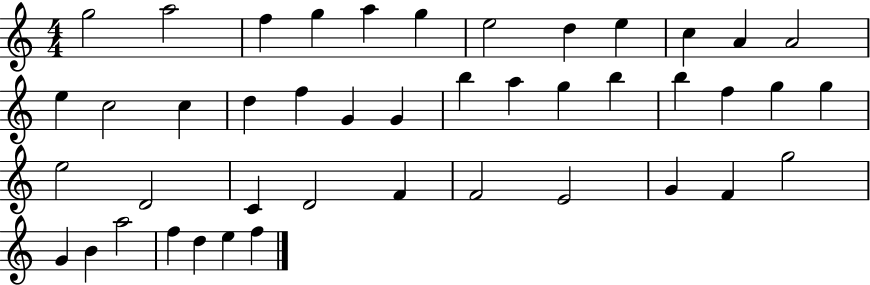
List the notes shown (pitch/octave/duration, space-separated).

G5/h A5/h F5/q G5/q A5/q G5/q E5/h D5/q E5/q C5/q A4/q A4/h E5/q C5/h C5/q D5/q F5/q G4/q G4/q B5/q A5/q G5/q B5/q B5/q F5/q G5/q G5/q E5/h D4/h C4/q D4/h F4/q F4/h E4/h G4/q F4/q G5/h G4/q B4/q A5/h F5/q D5/q E5/q F5/q